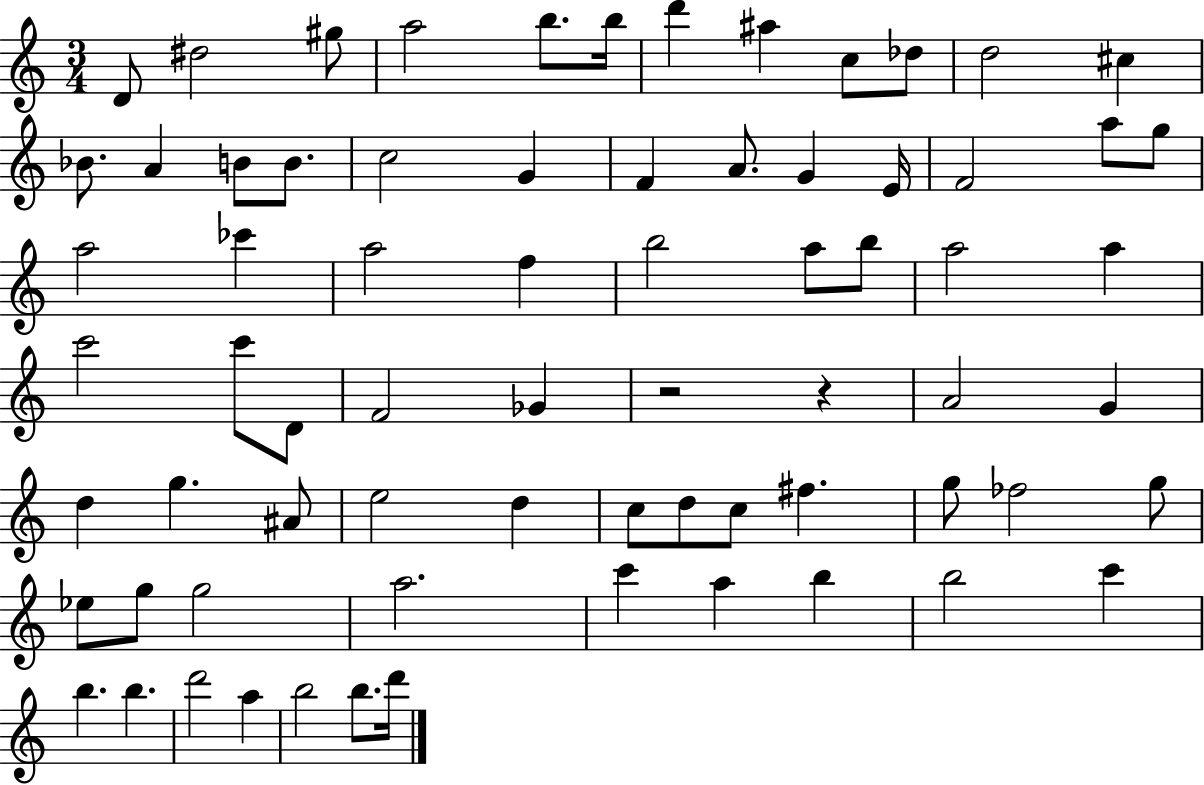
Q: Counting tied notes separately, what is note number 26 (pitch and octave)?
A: A5